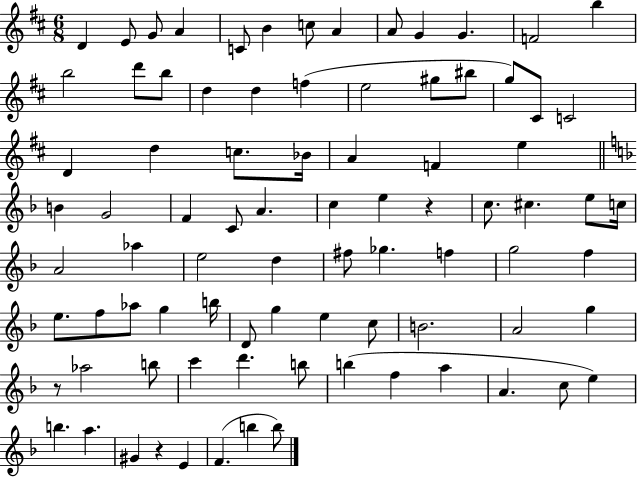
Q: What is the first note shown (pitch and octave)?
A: D4